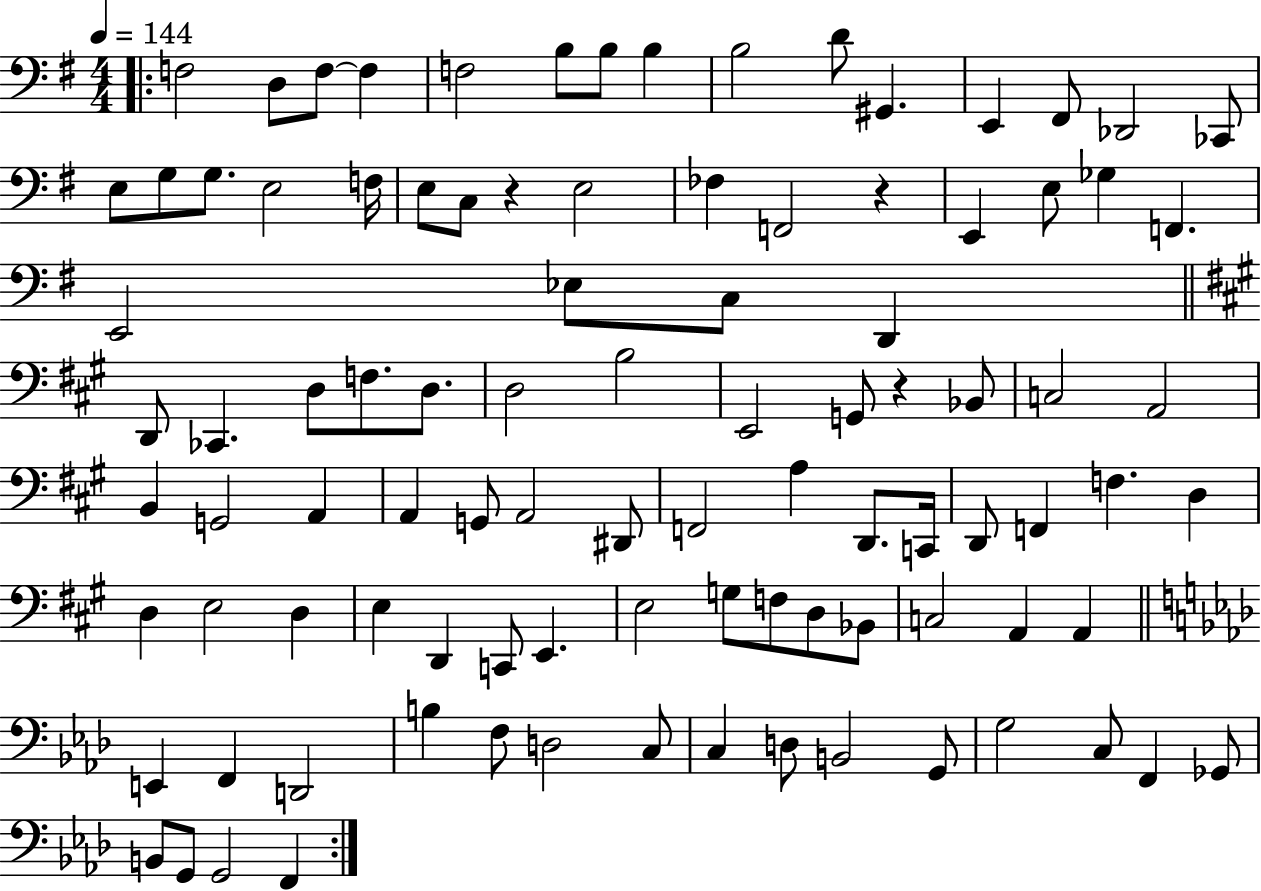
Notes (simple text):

F3/h D3/e F3/e F3/q F3/h B3/e B3/e B3/q B3/h D4/e G#2/q. E2/q F#2/e Db2/h Cb2/e E3/e G3/e G3/e. E3/h F3/s E3/e C3/e R/q E3/h Fb3/q F2/h R/q E2/q E3/e Gb3/q F2/q. E2/h Eb3/e C3/e D2/q D2/e Cb2/q. D3/e F3/e. D3/e. D3/h B3/h E2/h G2/e R/q Bb2/e C3/h A2/h B2/q G2/h A2/q A2/q G2/e A2/h D#2/e F2/h A3/q D2/e. C2/s D2/e F2/q F3/q. D3/q D3/q E3/h D3/q E3/q D2/q C2/e E2/q. E3/h G3/e F3/e D3/e Bb2/e C3/h A2/q A2/q E2/q F2/q D2/h B3/q F3/e D3/h C3/e C3/q D3/e B2/h G2/e G3/h C3/e F2/q Gb2/e B2/e G2/e G2/h F2/q